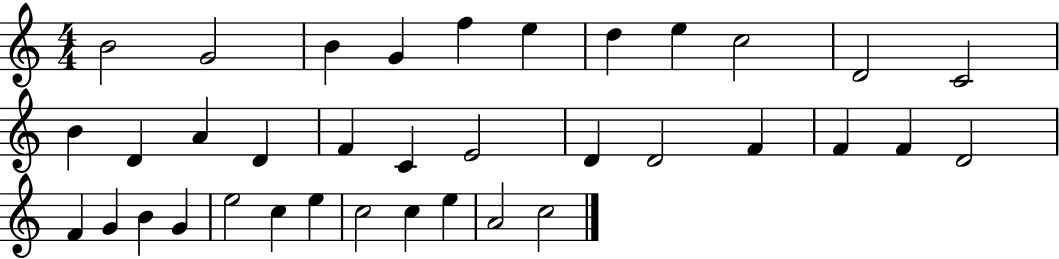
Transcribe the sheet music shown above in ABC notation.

X:1
T:
M:4/4
L:1/8
K:C
B4 G4 | B2 G2 f2 e2 | d2 e2 c4 | D4 C4 |
B2 D2 A2 D2 | F2 C2 E4 | D2 D4 F2 | F2 F2 D4 |
F2 G2 B2 G2 | e4 c2 e2 | c4 c2 e2 | A4 c4 |]